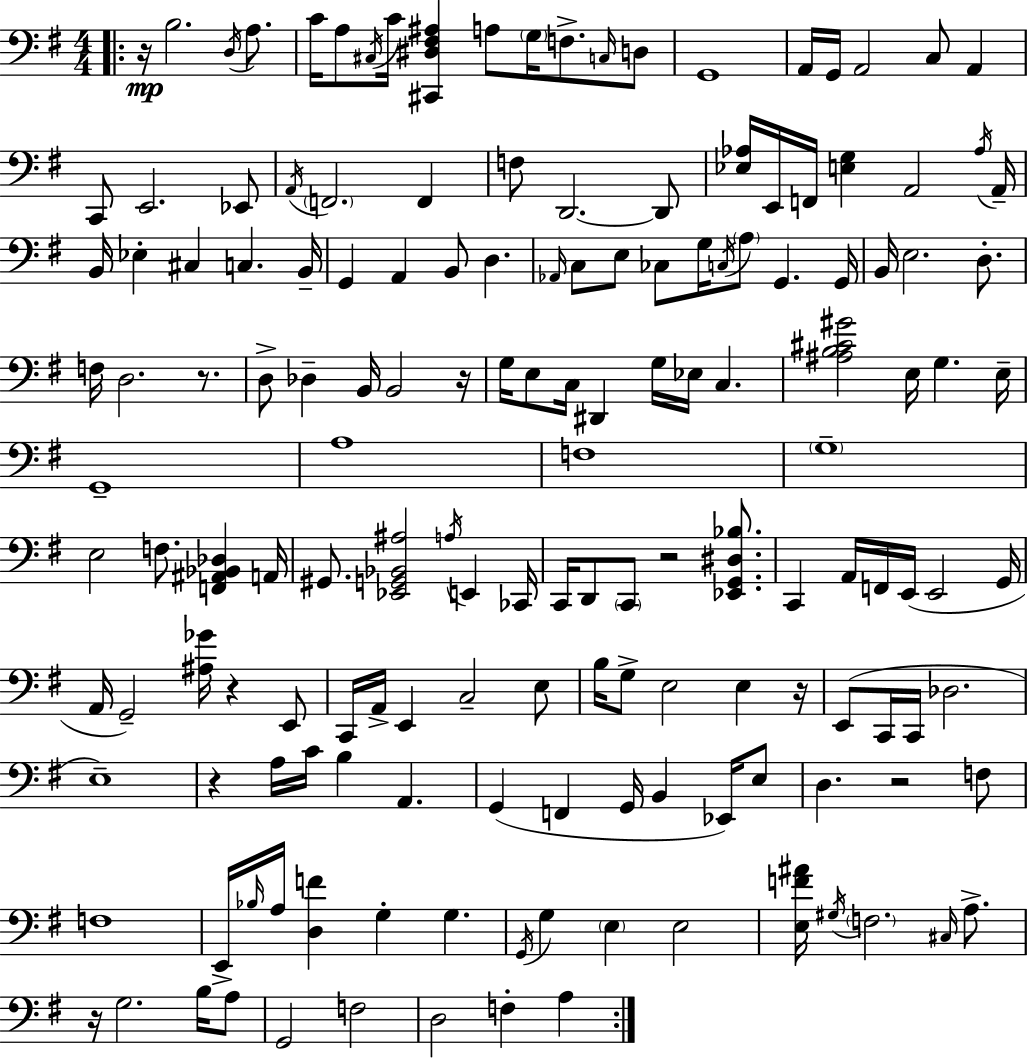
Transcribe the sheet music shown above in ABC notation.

X:1
T:
M:4/4
L:1/8
K:Em clef=bass
|: !mp!z/2 B,6 {/D,/2} A,3/2 | C/2 A, {/^C,/2} =C/2 [^C,,^D,F,^A,]2 =A, G,/2 !accent!=F,3/2 {=C,/2} =D, | G,,8 | A,,/2 G,,/2 A,,4 C, A,,2 |
C,, E,,6 _E,, | {/A,,/2} =F,,6 =F,,2 | =F, D,,6- D,, | [_E,_A,]/2 =E,,/2 =F,,/2 [=E,G,]2 =A,,4 {/_A,/2} !tenuto!=A,,/2 |
B,,/2 ._E,2 ^C,2 =C,3 !tenuto!B,,/2 | G,,2 A,,2 B,, D,3 | {_A,,/2} C, E, _C, G,/2 {/=C,/2} =A, G,,3 G,,/2 | B,,/2 E,6 .D,3/2 |
=F,/2 D,6 z3/2 | !accent!D, !tenuto!_D,2 B,,/2 B,,4 z/2 | G,/2 E, C,/2 ^D,,2 G,/2 _E,/2 C,3 | [^A,B,^C^G]4 E,/2 =G,3 !tenuto!E,/2 |
!tenuto!G,,8 | A,8 | =F,8 | !tenuto!G,8 |
E,4 =F,3/2 [=F,,^A,,_B,,_D,]2 =A,,/2 | ^G,,3/2 [_E,,=G,,_B,,^A,]4 {/=A,/2} =E,,2 _C,,/2 | C,,/2 D,, C,, z4 [_E,,G,,^D,_B,]3/2 | C,,2 A,,/2 =F,,/2 (E,,/2 E,,4 G,,/2 |
A,,/2 !tenuto!G,,4) [^A,_G]/2 z2 E,, | C,,/2 !accent!A,,/2 E,,2 !tenuto!C,4 E, | B,/2 !accent!G, E,4 E,2 z/2 | (E,, C,,/2 C,,/2 _D,6 |
!tenuto!E,8) | z2 A,/2 C/2 B,2 A,,3 | (G,,2 =F,,2 G,,/2 B,,2 _E,,/2) =E, | D,3 z4 =F, |
=F,8 | !accent!E,,/2 {_B,/2} A,/2 [D,=F]2 .G,2 G,3 | {/G,,/2} G,2 E,2 E,4 | [E,=F^A]/2 {/^G,/2} =F,6 {^C,/2} !accent!=A,3/2 |
z/2 G,6 B,/2 A, | G,,4 =F,4 | D,4 .=F,2 A,2 :|